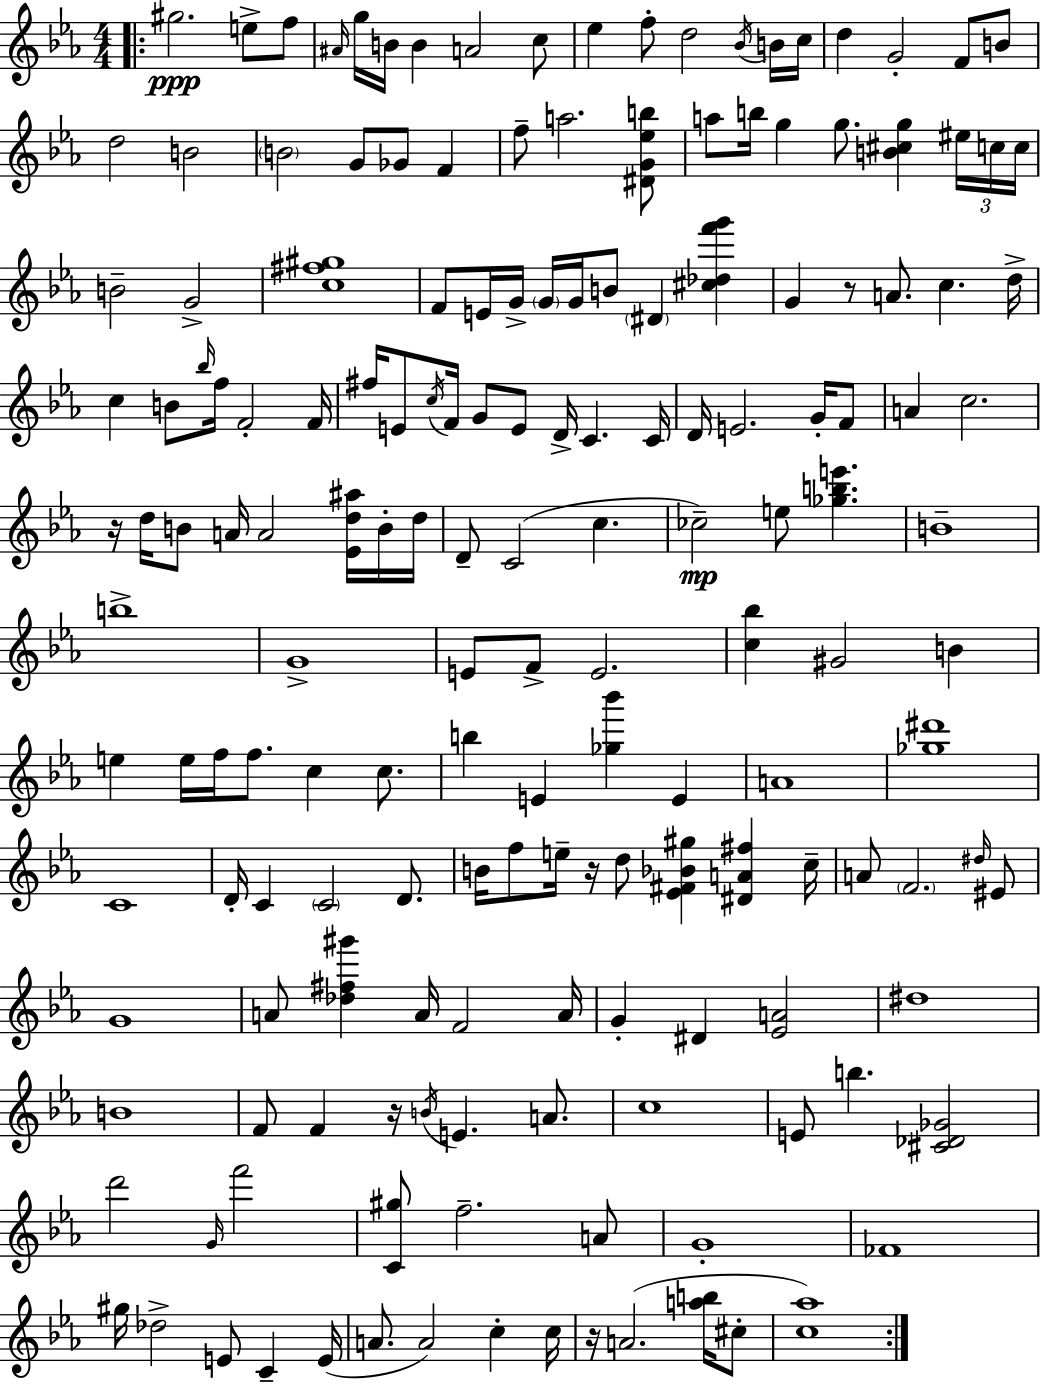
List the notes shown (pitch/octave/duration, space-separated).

G#5/h. E5/e F5/e {A#4/s} G5/s B4/s B4/q A4/h C5/e Eb5/q F5/e D5/h {Bb4/s} B4/s C5/s D5/q G4/h F4/e B4/e D5/h B4/h B4/h G4/e Gb4/e F4/q F5/e A5/h. [D#4,G4,Eb5,B5]/e A5/e B5/s G5/q G5/e. [B4,C#5,G5]/q 3(E#5/s C5/s C5/s) B4/h G4/h [C5,F#5,G#5]/w F4/e E4/s G4/s G4/s G4/s B4/e D#4/q [C#5,Db5,F6,G6]/q G4/q R/e A4/e. C5/q. D5/s C5/q B4/e {Bb5/s} F5/s F4/h F4/s F#5/s E4/e {C5/s} F4/s G4/e E4/e D4/s C4/q. C4/s D4/s E4/h. G4/s F4/e A4/q C5/h. R/s D5/s B4/e A4/s A4/h [Eb4,D5,A#5]/s B4/s D5/s D4/e C4/h C5/q. Cb5/h E5/e [Gb5,B5,E6]/q. B4/w B5/w G4/w E4/e F4/e E4/h. [C5,Bb5]/q G#4/h B4/q E5/q E5/s F5/s F5/e. C5/q C5/e. B5/q E4/q [Gb5,Bb6]/q E4/q A4/w [Gb5,D#6]/w C4/w D4/s C4/q C4/h D4/e. B4/s F5/e E5/s R/s D5/e [Eb4,F#4,Bb4,G#5]/q [D#4,A4,F#5]/q C5/s A4/e F4/h. {D#5/s} E#4/e G4/w A4/e [Db5,F#5,G#6]/q A4/s F4/h A4/s G4/q D#4/q [Eb4,A4]/h D#5/w B4/w F4/e F4/q R/s {B4/s} E4/q. A4/e. C5/w E4/e B5/q. [C#4,Db4,Gb4]/h D6/h {G4/s} F6/h [C4,G#5]/e F5/h. A4/e G4/w Fb4/w G#5/s Db5/h E4/e C4/q E4/s A4/e. A4/h C5/q C5/s R/s A4/h. [A5,B5]/s C#5/e [C5,Ab5]/w